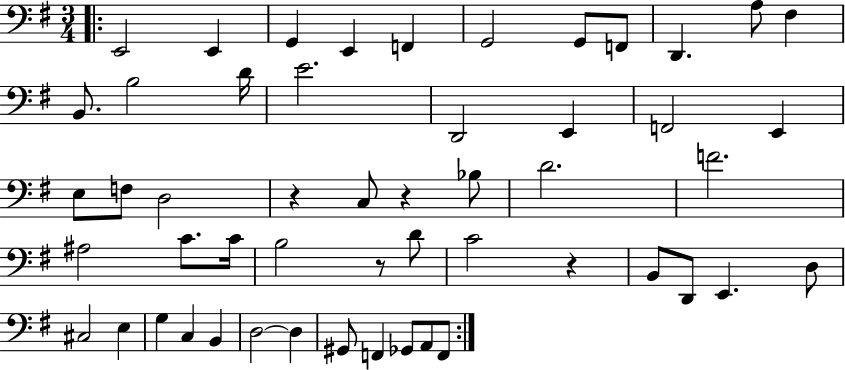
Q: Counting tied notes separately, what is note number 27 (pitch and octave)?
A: A#3